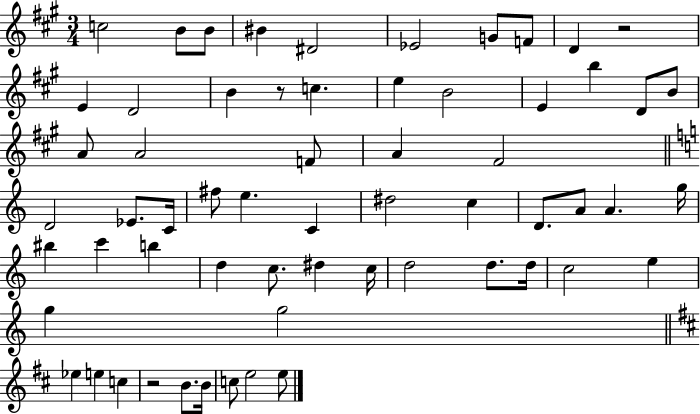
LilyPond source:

{
  \clef treble
  \numericTimeSignature
  \time 3/4
  \key a \major
  c''2 b'8 b'8 | bis'4 dis'2 | ees'2 g'8 f'8 | d'4 r2 | \break e'4 d'2 | b'4 r8 c''4. | e''4 b'2 | e'4 b''4 d'8 b'8 | \break a'8 a'2 f'8 | a'4 fis'2 | \bar "||" \break \key a \minor d'2 ees'8. c'16 | fis''8 e''4. c'4 | dis''2 c''4 | d'8. a'8 a'4. g''16 | \break bis''4 c'''4 b''4 | d''4 c''8. dis''4 c''16 | d''2 d''8. d''16 | c''2 e''4 | \break g''4 g''2 | \bar "||" \break \key d \major ees''4 e''4 c''4 | r2 b'8. b'16 | c''8 e''2 e''8 | \bar "|."
}